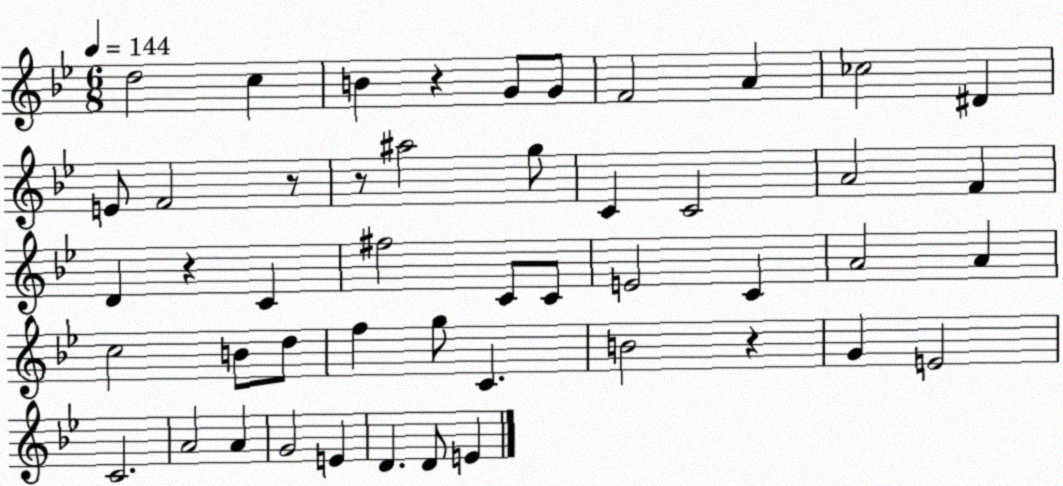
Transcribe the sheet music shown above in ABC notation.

X:1
T:
M:6/8
L:1/8
Q:1/4=144
K:Bb
d4 c2 | =B2 z2 G G | F4 A2 | _c4 ^D2 |
=E F4 z | z ^a4 g | C2 C4 | A4 F2 |
D2 z2 C2 | ^f4 C C | =E4 C2 | A4 A2 |
c4 =B d | f2 g C3 | =B4 z2 | G2 =E4 |
C6 | A4 A2 | G4 =E2 | D3 D =E2 |]